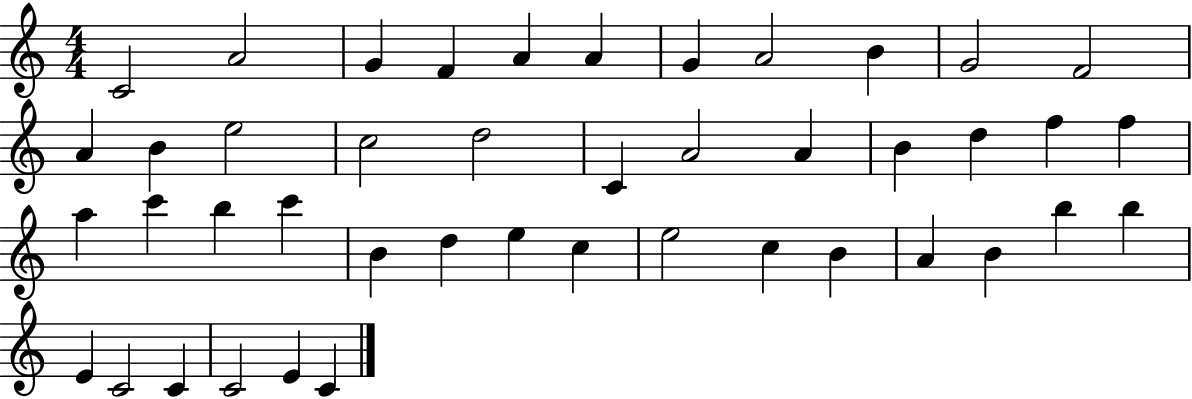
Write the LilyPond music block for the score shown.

{
  \clef treble
  \numericTimeSignature
  \time 4/4
  \key c \major
  c'2 a'2 | g'4 f'4 a'4 a'4 | g'4 a'2 b'4 | g'2 f'2 | \break a'4 b'4 e''2 | c''2 d''2 | c'4 a'2 a'4 | b'4 d''4 f''4 f''4 | \break a''4 c'''4 b''4 c'''4 | b'4 d''4 e''4 c''4 | e''2 c''4 b'4 | a'4 b'4 b''4 b''4 | \break e'4 c'2 c'4 | c'2 e'4 c'4 | \bar "|."
}